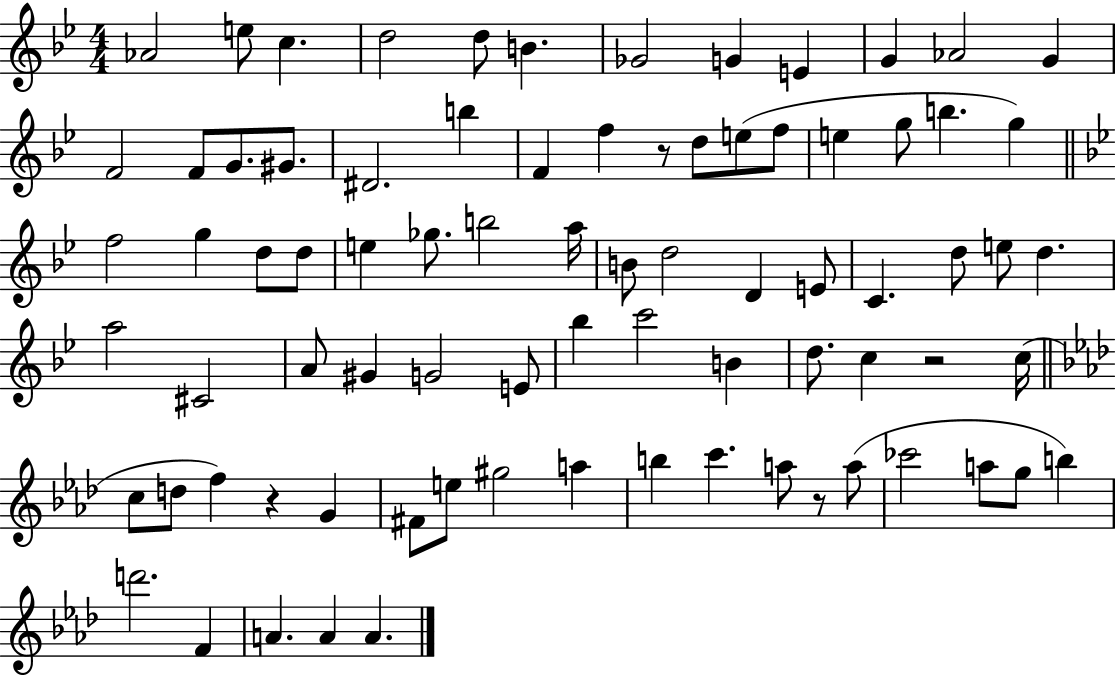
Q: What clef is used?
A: treble